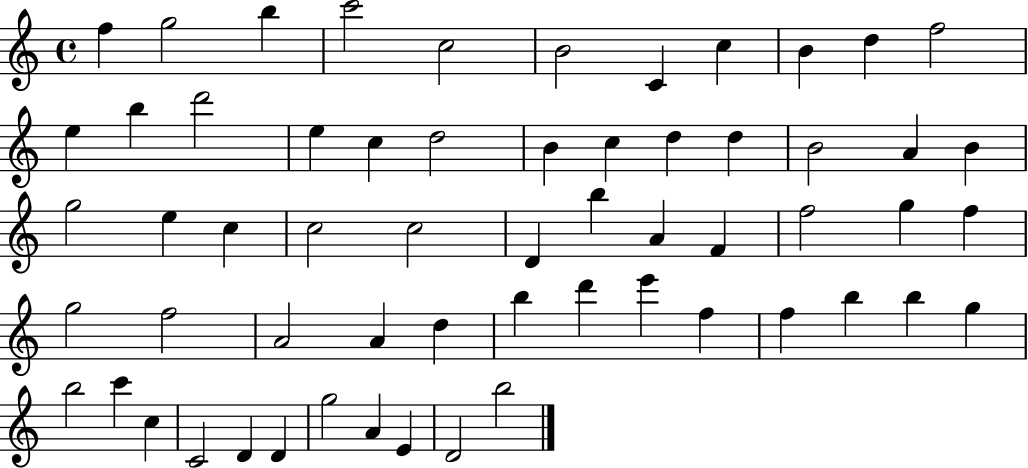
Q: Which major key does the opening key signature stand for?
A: C major